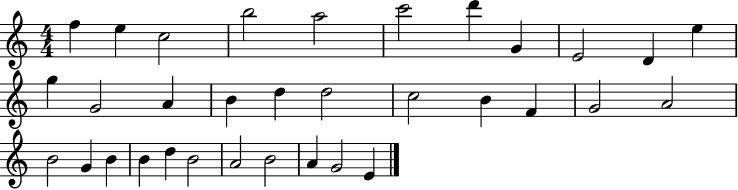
{
  \clef treble
  \numericTimeSignature
  \time 4/4
  \key c \major
  f''4 e''4 c''2 | b''2 a''2 | c'''2 d'''4 g'4 | e'2 d'4 e''4 | \break g''4 g'2 a'4 | b'4 d''4 d''2 | c''2 b'4 f'4 | g'2 a'2 | \break b'2 g'4 b'4 | b'4 d''4 b'2 | a'2 b'2 | a'4 g'2 e'4 | \break \bar "|."
}